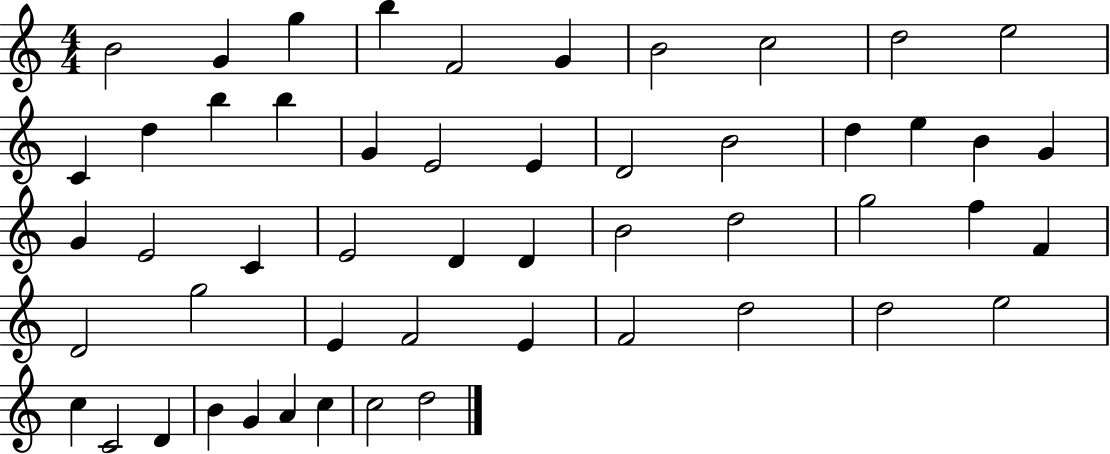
X:1
T:
M:4/4
L:1/8
K:C
B4 G2 g2 | b2 F4 G2 | B4 c4 | d4 e4 |
C2 d2 b2 b2 | G2 E4 E2 | D4 B4 | d2 e2 B2 G2 |
G2 E4 C2 | E4 D2 D2 | B4 d4 | g4 f2 F2 |
D4 g4 | E2 F4 E2 | F4 d4 | d4 e4 |
c2 C4 D2 | B2 G2 A2 c2 | c4 d4 |]